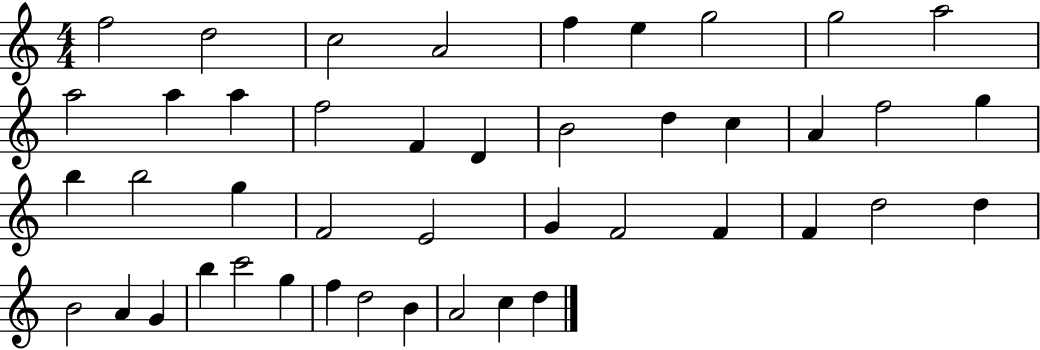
F5/h D5/h C5/h A4/h F5/q E5/q G5/h G5/h A5/h A5/h A5/q A5/q F5/h F4/q D4/q B4/h D5/q C5/q A4/q F5/h G5/q B5/q B5/h G5/q F4/h E4/h G4/q F4/h F4/q F4/q D5/h D5/q B4/h A4/q G4/q B5/q C6/h G5/q F5/q D5/h B4/q A4/h C5/q D5/q